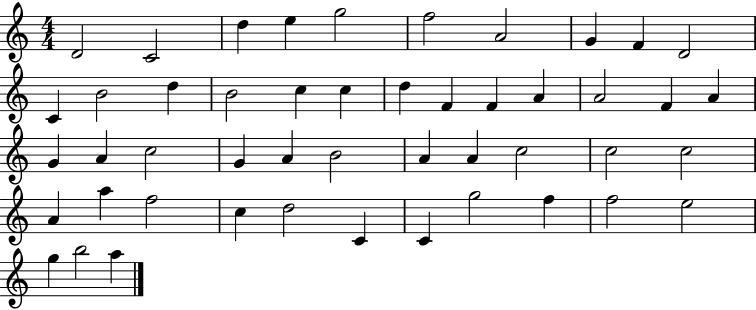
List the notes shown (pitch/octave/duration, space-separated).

D4/h C4/h D5/q E5/q G5/h F5/h A4/h G4/q F4/q D4/h C4/q B4/h D5/q B4/h C5/q C5/q D5/q F4/q F4/q A4/q A4/h F4/q A4/q G4/q A4/q C5/h G4/q A4/q B4/h A4/q A4/q C5/h C5/h C5/h A4/q A5/q F5/h C5/q D5/h C4/q C4/q G5/h F5/q F5/h E5/h G5/q B5/h A5/q